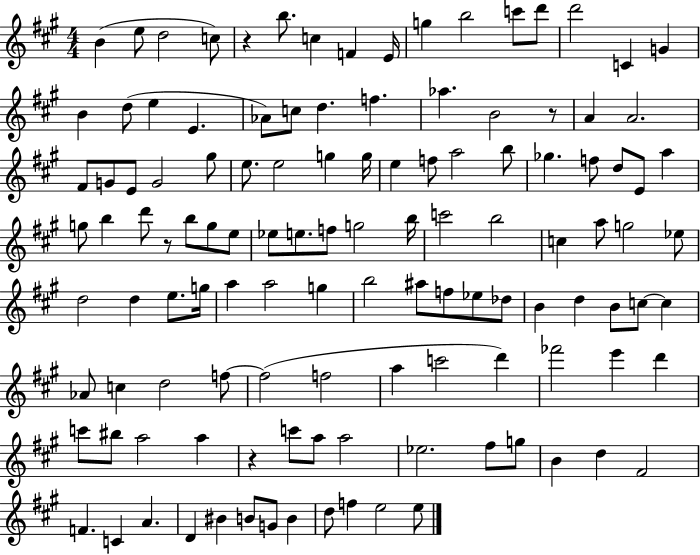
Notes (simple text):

B4/q E5/e D5/h C5/e R/q B5/e. C5/q F4/q E4/s G5/q B5/h C6/e D6/e D6/h C4/q G4/q B4/q D5/e E5/q E4/q. Ab4/e C5/e D5/q. F5/q. Ab5/q. B4/h R/e A4/q A4/h. F#4/e G4/e E4/e G4/h G#5/e E5/e. E5/h G5/q G5/s E5/q F5/e A5/h B5/e Gb5/q. F5/e D5/e E4/e A5/q G5/e B5/q D6/e R/e B5/e G5/e E5/e Eb5/e E5/e. F5/e G5/h B5/s C6/h B5/h C5/q A5/e G5/h Eb5/e D5/h D5/q E5/e. G5/s A5/q A5/h G5/q B5/h A#5/e F5/e Eb5/e Db5/e B4/q D5/q B4/e C5/e C5/q Ab4/e C5/q D5/h F5/e F5/h F5/h A5/q C6/h D6/q Fb6/h E6/q D6/q C6/e B#5/e A5/h A5/q R/q C6/e A5/e A5/h Eb5/h. F#5/e G5/e B4/q D5/q F#4/h F4/q. C4/q A4/q. D4/q B#4/q B4/e G4/e B4/q D5/e F5/q E5/h E5/e